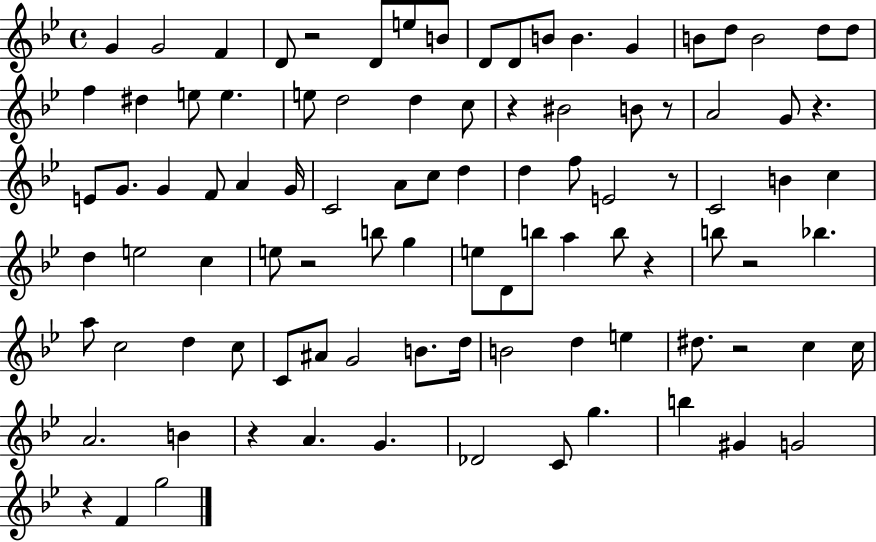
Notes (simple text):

G4/q G4/h F4/q D4/e R/h D4/e E5/e B4/e D4/e D4/e B4/e B4/q. G4/q B4/e D5/e B4/h D5/e D5/e F5/q D#5/q E5/e E5/q. E5/e D5/h D5/q C5/e R/q B#4/h B4/e R/e A4/h G4/e R/q. E4/e G4/e. G4/q F4/e A4/q G4/s C4/h A4/e C5/e D5/q D5/q F5/e E4/h R/e C4/h B4/q C5/q D5/q E5/h C5/q E5/e R/h B5/e G5/q E5/e D4/e B5/e A5/q B5/e R/q B5/e R/h Bb5/q. A5/e C5/h D5/q C5/e C4/e A#4/e G4/h B4/e. D5/s B4/h D5/q E5/q D#5/e. R/h C5/q C5/s A4/h. B4/q R/q A4/q. G4/q. Db4/h C4/e G5/q. B5/q G#4/q G4/h R/q F4/q G5/h